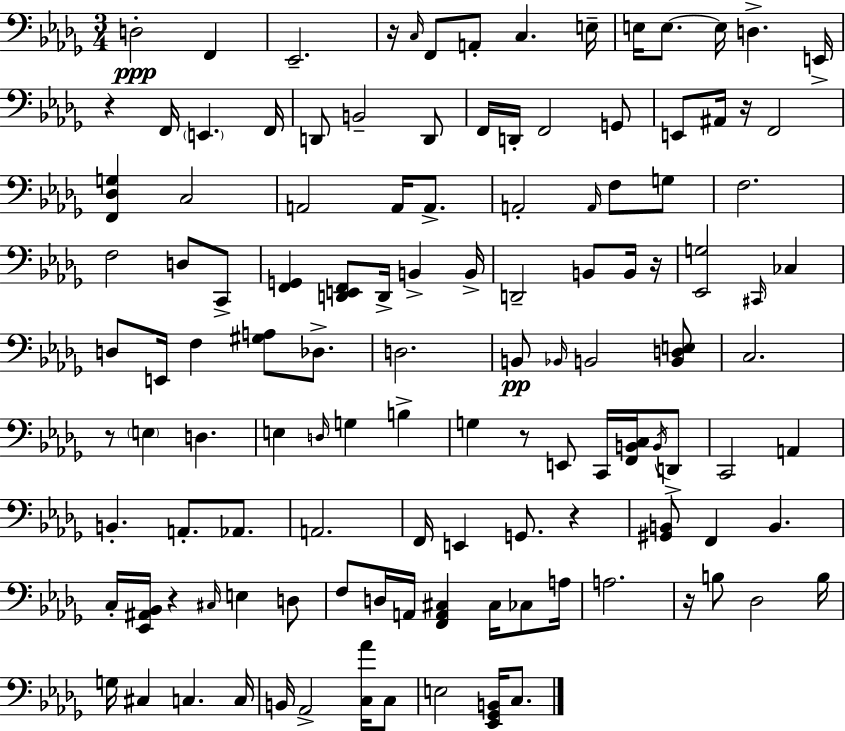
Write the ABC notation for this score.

X:1
T:
M:3/4
L:1/8
K:Bbm clef=bass
!ppp!.=D,4 F,,2 | !tenuto!E,,6 | z/2 {C,/2} F,, .=A,, C,3 !tenuto!=E,/2 | =E,/2 =E,3/2- =E,/2 !accent!=D,3 !accent!=E,,/2 |
z2 F,,/2 =E,,3 F,,/2 | =D,, !tenuto!=B,,4 =D,, | F,,/2 .=D,,/2 F,,4 =G,, | =E,, ^A,,/2 z/2 F,,4 |
[F,,D,=G,]2 C,4 | =A,,4 =A,,/2 !accent!=A,,3/2 | .=A,,4 {=A,,/2} F, =G, | F,6 |
F,4 =D, !accent!C,, | [F,,=G,,]2 [=D,,=E,,F,,] !accent!=D,,/2 !accent!=B,,2 !accent!=B,,/2 | !tenuto!=D,,4 =B,, =B,,/2 z/2 | [E,,=G,]4 {^C,,/2} _C,2 |
=D, =E,,/2 F,2 [^G,=A,] !accent!_D,3/2 | =D,6 | !pp!=B,, {_B,,/2} =B,,4 [=B,,=D,=E,] | C,6 |
z =E,2 =D,3 | =E,2 {=D,/2} =G,2 !accent!=B,2 | =G,2 z =E,, C,,/2 [F,,=B,,C,]/2 {/=B,,/2} !accent!=D,, | C,,4 =A,,2 |
.=B,,3 .=A,,3/2 _A,,3/2 | =A,,6 | F,,/2 =E,,2 =G,,3/2 z2 | [^G,,=B,,] F,,2 =B,,3 |
.C,/2 [E,,^A,,B,,]/2 z2 {^C,/2} =E,2 =D, | F, =D,/2 =A,,/2 [F,,=A,,^C,]2 ^C,/2 _C, =A,/2 | =A,6 | z/2 =B, D,4 =B,/2 |
=G,/2 ^C,2 =C,3 =C,/2 | =B,,/2 !accent!A,,4 [C,A]/2 C, | =E,4 [_E,,G,,=B,,]/2 C,3/2 |]